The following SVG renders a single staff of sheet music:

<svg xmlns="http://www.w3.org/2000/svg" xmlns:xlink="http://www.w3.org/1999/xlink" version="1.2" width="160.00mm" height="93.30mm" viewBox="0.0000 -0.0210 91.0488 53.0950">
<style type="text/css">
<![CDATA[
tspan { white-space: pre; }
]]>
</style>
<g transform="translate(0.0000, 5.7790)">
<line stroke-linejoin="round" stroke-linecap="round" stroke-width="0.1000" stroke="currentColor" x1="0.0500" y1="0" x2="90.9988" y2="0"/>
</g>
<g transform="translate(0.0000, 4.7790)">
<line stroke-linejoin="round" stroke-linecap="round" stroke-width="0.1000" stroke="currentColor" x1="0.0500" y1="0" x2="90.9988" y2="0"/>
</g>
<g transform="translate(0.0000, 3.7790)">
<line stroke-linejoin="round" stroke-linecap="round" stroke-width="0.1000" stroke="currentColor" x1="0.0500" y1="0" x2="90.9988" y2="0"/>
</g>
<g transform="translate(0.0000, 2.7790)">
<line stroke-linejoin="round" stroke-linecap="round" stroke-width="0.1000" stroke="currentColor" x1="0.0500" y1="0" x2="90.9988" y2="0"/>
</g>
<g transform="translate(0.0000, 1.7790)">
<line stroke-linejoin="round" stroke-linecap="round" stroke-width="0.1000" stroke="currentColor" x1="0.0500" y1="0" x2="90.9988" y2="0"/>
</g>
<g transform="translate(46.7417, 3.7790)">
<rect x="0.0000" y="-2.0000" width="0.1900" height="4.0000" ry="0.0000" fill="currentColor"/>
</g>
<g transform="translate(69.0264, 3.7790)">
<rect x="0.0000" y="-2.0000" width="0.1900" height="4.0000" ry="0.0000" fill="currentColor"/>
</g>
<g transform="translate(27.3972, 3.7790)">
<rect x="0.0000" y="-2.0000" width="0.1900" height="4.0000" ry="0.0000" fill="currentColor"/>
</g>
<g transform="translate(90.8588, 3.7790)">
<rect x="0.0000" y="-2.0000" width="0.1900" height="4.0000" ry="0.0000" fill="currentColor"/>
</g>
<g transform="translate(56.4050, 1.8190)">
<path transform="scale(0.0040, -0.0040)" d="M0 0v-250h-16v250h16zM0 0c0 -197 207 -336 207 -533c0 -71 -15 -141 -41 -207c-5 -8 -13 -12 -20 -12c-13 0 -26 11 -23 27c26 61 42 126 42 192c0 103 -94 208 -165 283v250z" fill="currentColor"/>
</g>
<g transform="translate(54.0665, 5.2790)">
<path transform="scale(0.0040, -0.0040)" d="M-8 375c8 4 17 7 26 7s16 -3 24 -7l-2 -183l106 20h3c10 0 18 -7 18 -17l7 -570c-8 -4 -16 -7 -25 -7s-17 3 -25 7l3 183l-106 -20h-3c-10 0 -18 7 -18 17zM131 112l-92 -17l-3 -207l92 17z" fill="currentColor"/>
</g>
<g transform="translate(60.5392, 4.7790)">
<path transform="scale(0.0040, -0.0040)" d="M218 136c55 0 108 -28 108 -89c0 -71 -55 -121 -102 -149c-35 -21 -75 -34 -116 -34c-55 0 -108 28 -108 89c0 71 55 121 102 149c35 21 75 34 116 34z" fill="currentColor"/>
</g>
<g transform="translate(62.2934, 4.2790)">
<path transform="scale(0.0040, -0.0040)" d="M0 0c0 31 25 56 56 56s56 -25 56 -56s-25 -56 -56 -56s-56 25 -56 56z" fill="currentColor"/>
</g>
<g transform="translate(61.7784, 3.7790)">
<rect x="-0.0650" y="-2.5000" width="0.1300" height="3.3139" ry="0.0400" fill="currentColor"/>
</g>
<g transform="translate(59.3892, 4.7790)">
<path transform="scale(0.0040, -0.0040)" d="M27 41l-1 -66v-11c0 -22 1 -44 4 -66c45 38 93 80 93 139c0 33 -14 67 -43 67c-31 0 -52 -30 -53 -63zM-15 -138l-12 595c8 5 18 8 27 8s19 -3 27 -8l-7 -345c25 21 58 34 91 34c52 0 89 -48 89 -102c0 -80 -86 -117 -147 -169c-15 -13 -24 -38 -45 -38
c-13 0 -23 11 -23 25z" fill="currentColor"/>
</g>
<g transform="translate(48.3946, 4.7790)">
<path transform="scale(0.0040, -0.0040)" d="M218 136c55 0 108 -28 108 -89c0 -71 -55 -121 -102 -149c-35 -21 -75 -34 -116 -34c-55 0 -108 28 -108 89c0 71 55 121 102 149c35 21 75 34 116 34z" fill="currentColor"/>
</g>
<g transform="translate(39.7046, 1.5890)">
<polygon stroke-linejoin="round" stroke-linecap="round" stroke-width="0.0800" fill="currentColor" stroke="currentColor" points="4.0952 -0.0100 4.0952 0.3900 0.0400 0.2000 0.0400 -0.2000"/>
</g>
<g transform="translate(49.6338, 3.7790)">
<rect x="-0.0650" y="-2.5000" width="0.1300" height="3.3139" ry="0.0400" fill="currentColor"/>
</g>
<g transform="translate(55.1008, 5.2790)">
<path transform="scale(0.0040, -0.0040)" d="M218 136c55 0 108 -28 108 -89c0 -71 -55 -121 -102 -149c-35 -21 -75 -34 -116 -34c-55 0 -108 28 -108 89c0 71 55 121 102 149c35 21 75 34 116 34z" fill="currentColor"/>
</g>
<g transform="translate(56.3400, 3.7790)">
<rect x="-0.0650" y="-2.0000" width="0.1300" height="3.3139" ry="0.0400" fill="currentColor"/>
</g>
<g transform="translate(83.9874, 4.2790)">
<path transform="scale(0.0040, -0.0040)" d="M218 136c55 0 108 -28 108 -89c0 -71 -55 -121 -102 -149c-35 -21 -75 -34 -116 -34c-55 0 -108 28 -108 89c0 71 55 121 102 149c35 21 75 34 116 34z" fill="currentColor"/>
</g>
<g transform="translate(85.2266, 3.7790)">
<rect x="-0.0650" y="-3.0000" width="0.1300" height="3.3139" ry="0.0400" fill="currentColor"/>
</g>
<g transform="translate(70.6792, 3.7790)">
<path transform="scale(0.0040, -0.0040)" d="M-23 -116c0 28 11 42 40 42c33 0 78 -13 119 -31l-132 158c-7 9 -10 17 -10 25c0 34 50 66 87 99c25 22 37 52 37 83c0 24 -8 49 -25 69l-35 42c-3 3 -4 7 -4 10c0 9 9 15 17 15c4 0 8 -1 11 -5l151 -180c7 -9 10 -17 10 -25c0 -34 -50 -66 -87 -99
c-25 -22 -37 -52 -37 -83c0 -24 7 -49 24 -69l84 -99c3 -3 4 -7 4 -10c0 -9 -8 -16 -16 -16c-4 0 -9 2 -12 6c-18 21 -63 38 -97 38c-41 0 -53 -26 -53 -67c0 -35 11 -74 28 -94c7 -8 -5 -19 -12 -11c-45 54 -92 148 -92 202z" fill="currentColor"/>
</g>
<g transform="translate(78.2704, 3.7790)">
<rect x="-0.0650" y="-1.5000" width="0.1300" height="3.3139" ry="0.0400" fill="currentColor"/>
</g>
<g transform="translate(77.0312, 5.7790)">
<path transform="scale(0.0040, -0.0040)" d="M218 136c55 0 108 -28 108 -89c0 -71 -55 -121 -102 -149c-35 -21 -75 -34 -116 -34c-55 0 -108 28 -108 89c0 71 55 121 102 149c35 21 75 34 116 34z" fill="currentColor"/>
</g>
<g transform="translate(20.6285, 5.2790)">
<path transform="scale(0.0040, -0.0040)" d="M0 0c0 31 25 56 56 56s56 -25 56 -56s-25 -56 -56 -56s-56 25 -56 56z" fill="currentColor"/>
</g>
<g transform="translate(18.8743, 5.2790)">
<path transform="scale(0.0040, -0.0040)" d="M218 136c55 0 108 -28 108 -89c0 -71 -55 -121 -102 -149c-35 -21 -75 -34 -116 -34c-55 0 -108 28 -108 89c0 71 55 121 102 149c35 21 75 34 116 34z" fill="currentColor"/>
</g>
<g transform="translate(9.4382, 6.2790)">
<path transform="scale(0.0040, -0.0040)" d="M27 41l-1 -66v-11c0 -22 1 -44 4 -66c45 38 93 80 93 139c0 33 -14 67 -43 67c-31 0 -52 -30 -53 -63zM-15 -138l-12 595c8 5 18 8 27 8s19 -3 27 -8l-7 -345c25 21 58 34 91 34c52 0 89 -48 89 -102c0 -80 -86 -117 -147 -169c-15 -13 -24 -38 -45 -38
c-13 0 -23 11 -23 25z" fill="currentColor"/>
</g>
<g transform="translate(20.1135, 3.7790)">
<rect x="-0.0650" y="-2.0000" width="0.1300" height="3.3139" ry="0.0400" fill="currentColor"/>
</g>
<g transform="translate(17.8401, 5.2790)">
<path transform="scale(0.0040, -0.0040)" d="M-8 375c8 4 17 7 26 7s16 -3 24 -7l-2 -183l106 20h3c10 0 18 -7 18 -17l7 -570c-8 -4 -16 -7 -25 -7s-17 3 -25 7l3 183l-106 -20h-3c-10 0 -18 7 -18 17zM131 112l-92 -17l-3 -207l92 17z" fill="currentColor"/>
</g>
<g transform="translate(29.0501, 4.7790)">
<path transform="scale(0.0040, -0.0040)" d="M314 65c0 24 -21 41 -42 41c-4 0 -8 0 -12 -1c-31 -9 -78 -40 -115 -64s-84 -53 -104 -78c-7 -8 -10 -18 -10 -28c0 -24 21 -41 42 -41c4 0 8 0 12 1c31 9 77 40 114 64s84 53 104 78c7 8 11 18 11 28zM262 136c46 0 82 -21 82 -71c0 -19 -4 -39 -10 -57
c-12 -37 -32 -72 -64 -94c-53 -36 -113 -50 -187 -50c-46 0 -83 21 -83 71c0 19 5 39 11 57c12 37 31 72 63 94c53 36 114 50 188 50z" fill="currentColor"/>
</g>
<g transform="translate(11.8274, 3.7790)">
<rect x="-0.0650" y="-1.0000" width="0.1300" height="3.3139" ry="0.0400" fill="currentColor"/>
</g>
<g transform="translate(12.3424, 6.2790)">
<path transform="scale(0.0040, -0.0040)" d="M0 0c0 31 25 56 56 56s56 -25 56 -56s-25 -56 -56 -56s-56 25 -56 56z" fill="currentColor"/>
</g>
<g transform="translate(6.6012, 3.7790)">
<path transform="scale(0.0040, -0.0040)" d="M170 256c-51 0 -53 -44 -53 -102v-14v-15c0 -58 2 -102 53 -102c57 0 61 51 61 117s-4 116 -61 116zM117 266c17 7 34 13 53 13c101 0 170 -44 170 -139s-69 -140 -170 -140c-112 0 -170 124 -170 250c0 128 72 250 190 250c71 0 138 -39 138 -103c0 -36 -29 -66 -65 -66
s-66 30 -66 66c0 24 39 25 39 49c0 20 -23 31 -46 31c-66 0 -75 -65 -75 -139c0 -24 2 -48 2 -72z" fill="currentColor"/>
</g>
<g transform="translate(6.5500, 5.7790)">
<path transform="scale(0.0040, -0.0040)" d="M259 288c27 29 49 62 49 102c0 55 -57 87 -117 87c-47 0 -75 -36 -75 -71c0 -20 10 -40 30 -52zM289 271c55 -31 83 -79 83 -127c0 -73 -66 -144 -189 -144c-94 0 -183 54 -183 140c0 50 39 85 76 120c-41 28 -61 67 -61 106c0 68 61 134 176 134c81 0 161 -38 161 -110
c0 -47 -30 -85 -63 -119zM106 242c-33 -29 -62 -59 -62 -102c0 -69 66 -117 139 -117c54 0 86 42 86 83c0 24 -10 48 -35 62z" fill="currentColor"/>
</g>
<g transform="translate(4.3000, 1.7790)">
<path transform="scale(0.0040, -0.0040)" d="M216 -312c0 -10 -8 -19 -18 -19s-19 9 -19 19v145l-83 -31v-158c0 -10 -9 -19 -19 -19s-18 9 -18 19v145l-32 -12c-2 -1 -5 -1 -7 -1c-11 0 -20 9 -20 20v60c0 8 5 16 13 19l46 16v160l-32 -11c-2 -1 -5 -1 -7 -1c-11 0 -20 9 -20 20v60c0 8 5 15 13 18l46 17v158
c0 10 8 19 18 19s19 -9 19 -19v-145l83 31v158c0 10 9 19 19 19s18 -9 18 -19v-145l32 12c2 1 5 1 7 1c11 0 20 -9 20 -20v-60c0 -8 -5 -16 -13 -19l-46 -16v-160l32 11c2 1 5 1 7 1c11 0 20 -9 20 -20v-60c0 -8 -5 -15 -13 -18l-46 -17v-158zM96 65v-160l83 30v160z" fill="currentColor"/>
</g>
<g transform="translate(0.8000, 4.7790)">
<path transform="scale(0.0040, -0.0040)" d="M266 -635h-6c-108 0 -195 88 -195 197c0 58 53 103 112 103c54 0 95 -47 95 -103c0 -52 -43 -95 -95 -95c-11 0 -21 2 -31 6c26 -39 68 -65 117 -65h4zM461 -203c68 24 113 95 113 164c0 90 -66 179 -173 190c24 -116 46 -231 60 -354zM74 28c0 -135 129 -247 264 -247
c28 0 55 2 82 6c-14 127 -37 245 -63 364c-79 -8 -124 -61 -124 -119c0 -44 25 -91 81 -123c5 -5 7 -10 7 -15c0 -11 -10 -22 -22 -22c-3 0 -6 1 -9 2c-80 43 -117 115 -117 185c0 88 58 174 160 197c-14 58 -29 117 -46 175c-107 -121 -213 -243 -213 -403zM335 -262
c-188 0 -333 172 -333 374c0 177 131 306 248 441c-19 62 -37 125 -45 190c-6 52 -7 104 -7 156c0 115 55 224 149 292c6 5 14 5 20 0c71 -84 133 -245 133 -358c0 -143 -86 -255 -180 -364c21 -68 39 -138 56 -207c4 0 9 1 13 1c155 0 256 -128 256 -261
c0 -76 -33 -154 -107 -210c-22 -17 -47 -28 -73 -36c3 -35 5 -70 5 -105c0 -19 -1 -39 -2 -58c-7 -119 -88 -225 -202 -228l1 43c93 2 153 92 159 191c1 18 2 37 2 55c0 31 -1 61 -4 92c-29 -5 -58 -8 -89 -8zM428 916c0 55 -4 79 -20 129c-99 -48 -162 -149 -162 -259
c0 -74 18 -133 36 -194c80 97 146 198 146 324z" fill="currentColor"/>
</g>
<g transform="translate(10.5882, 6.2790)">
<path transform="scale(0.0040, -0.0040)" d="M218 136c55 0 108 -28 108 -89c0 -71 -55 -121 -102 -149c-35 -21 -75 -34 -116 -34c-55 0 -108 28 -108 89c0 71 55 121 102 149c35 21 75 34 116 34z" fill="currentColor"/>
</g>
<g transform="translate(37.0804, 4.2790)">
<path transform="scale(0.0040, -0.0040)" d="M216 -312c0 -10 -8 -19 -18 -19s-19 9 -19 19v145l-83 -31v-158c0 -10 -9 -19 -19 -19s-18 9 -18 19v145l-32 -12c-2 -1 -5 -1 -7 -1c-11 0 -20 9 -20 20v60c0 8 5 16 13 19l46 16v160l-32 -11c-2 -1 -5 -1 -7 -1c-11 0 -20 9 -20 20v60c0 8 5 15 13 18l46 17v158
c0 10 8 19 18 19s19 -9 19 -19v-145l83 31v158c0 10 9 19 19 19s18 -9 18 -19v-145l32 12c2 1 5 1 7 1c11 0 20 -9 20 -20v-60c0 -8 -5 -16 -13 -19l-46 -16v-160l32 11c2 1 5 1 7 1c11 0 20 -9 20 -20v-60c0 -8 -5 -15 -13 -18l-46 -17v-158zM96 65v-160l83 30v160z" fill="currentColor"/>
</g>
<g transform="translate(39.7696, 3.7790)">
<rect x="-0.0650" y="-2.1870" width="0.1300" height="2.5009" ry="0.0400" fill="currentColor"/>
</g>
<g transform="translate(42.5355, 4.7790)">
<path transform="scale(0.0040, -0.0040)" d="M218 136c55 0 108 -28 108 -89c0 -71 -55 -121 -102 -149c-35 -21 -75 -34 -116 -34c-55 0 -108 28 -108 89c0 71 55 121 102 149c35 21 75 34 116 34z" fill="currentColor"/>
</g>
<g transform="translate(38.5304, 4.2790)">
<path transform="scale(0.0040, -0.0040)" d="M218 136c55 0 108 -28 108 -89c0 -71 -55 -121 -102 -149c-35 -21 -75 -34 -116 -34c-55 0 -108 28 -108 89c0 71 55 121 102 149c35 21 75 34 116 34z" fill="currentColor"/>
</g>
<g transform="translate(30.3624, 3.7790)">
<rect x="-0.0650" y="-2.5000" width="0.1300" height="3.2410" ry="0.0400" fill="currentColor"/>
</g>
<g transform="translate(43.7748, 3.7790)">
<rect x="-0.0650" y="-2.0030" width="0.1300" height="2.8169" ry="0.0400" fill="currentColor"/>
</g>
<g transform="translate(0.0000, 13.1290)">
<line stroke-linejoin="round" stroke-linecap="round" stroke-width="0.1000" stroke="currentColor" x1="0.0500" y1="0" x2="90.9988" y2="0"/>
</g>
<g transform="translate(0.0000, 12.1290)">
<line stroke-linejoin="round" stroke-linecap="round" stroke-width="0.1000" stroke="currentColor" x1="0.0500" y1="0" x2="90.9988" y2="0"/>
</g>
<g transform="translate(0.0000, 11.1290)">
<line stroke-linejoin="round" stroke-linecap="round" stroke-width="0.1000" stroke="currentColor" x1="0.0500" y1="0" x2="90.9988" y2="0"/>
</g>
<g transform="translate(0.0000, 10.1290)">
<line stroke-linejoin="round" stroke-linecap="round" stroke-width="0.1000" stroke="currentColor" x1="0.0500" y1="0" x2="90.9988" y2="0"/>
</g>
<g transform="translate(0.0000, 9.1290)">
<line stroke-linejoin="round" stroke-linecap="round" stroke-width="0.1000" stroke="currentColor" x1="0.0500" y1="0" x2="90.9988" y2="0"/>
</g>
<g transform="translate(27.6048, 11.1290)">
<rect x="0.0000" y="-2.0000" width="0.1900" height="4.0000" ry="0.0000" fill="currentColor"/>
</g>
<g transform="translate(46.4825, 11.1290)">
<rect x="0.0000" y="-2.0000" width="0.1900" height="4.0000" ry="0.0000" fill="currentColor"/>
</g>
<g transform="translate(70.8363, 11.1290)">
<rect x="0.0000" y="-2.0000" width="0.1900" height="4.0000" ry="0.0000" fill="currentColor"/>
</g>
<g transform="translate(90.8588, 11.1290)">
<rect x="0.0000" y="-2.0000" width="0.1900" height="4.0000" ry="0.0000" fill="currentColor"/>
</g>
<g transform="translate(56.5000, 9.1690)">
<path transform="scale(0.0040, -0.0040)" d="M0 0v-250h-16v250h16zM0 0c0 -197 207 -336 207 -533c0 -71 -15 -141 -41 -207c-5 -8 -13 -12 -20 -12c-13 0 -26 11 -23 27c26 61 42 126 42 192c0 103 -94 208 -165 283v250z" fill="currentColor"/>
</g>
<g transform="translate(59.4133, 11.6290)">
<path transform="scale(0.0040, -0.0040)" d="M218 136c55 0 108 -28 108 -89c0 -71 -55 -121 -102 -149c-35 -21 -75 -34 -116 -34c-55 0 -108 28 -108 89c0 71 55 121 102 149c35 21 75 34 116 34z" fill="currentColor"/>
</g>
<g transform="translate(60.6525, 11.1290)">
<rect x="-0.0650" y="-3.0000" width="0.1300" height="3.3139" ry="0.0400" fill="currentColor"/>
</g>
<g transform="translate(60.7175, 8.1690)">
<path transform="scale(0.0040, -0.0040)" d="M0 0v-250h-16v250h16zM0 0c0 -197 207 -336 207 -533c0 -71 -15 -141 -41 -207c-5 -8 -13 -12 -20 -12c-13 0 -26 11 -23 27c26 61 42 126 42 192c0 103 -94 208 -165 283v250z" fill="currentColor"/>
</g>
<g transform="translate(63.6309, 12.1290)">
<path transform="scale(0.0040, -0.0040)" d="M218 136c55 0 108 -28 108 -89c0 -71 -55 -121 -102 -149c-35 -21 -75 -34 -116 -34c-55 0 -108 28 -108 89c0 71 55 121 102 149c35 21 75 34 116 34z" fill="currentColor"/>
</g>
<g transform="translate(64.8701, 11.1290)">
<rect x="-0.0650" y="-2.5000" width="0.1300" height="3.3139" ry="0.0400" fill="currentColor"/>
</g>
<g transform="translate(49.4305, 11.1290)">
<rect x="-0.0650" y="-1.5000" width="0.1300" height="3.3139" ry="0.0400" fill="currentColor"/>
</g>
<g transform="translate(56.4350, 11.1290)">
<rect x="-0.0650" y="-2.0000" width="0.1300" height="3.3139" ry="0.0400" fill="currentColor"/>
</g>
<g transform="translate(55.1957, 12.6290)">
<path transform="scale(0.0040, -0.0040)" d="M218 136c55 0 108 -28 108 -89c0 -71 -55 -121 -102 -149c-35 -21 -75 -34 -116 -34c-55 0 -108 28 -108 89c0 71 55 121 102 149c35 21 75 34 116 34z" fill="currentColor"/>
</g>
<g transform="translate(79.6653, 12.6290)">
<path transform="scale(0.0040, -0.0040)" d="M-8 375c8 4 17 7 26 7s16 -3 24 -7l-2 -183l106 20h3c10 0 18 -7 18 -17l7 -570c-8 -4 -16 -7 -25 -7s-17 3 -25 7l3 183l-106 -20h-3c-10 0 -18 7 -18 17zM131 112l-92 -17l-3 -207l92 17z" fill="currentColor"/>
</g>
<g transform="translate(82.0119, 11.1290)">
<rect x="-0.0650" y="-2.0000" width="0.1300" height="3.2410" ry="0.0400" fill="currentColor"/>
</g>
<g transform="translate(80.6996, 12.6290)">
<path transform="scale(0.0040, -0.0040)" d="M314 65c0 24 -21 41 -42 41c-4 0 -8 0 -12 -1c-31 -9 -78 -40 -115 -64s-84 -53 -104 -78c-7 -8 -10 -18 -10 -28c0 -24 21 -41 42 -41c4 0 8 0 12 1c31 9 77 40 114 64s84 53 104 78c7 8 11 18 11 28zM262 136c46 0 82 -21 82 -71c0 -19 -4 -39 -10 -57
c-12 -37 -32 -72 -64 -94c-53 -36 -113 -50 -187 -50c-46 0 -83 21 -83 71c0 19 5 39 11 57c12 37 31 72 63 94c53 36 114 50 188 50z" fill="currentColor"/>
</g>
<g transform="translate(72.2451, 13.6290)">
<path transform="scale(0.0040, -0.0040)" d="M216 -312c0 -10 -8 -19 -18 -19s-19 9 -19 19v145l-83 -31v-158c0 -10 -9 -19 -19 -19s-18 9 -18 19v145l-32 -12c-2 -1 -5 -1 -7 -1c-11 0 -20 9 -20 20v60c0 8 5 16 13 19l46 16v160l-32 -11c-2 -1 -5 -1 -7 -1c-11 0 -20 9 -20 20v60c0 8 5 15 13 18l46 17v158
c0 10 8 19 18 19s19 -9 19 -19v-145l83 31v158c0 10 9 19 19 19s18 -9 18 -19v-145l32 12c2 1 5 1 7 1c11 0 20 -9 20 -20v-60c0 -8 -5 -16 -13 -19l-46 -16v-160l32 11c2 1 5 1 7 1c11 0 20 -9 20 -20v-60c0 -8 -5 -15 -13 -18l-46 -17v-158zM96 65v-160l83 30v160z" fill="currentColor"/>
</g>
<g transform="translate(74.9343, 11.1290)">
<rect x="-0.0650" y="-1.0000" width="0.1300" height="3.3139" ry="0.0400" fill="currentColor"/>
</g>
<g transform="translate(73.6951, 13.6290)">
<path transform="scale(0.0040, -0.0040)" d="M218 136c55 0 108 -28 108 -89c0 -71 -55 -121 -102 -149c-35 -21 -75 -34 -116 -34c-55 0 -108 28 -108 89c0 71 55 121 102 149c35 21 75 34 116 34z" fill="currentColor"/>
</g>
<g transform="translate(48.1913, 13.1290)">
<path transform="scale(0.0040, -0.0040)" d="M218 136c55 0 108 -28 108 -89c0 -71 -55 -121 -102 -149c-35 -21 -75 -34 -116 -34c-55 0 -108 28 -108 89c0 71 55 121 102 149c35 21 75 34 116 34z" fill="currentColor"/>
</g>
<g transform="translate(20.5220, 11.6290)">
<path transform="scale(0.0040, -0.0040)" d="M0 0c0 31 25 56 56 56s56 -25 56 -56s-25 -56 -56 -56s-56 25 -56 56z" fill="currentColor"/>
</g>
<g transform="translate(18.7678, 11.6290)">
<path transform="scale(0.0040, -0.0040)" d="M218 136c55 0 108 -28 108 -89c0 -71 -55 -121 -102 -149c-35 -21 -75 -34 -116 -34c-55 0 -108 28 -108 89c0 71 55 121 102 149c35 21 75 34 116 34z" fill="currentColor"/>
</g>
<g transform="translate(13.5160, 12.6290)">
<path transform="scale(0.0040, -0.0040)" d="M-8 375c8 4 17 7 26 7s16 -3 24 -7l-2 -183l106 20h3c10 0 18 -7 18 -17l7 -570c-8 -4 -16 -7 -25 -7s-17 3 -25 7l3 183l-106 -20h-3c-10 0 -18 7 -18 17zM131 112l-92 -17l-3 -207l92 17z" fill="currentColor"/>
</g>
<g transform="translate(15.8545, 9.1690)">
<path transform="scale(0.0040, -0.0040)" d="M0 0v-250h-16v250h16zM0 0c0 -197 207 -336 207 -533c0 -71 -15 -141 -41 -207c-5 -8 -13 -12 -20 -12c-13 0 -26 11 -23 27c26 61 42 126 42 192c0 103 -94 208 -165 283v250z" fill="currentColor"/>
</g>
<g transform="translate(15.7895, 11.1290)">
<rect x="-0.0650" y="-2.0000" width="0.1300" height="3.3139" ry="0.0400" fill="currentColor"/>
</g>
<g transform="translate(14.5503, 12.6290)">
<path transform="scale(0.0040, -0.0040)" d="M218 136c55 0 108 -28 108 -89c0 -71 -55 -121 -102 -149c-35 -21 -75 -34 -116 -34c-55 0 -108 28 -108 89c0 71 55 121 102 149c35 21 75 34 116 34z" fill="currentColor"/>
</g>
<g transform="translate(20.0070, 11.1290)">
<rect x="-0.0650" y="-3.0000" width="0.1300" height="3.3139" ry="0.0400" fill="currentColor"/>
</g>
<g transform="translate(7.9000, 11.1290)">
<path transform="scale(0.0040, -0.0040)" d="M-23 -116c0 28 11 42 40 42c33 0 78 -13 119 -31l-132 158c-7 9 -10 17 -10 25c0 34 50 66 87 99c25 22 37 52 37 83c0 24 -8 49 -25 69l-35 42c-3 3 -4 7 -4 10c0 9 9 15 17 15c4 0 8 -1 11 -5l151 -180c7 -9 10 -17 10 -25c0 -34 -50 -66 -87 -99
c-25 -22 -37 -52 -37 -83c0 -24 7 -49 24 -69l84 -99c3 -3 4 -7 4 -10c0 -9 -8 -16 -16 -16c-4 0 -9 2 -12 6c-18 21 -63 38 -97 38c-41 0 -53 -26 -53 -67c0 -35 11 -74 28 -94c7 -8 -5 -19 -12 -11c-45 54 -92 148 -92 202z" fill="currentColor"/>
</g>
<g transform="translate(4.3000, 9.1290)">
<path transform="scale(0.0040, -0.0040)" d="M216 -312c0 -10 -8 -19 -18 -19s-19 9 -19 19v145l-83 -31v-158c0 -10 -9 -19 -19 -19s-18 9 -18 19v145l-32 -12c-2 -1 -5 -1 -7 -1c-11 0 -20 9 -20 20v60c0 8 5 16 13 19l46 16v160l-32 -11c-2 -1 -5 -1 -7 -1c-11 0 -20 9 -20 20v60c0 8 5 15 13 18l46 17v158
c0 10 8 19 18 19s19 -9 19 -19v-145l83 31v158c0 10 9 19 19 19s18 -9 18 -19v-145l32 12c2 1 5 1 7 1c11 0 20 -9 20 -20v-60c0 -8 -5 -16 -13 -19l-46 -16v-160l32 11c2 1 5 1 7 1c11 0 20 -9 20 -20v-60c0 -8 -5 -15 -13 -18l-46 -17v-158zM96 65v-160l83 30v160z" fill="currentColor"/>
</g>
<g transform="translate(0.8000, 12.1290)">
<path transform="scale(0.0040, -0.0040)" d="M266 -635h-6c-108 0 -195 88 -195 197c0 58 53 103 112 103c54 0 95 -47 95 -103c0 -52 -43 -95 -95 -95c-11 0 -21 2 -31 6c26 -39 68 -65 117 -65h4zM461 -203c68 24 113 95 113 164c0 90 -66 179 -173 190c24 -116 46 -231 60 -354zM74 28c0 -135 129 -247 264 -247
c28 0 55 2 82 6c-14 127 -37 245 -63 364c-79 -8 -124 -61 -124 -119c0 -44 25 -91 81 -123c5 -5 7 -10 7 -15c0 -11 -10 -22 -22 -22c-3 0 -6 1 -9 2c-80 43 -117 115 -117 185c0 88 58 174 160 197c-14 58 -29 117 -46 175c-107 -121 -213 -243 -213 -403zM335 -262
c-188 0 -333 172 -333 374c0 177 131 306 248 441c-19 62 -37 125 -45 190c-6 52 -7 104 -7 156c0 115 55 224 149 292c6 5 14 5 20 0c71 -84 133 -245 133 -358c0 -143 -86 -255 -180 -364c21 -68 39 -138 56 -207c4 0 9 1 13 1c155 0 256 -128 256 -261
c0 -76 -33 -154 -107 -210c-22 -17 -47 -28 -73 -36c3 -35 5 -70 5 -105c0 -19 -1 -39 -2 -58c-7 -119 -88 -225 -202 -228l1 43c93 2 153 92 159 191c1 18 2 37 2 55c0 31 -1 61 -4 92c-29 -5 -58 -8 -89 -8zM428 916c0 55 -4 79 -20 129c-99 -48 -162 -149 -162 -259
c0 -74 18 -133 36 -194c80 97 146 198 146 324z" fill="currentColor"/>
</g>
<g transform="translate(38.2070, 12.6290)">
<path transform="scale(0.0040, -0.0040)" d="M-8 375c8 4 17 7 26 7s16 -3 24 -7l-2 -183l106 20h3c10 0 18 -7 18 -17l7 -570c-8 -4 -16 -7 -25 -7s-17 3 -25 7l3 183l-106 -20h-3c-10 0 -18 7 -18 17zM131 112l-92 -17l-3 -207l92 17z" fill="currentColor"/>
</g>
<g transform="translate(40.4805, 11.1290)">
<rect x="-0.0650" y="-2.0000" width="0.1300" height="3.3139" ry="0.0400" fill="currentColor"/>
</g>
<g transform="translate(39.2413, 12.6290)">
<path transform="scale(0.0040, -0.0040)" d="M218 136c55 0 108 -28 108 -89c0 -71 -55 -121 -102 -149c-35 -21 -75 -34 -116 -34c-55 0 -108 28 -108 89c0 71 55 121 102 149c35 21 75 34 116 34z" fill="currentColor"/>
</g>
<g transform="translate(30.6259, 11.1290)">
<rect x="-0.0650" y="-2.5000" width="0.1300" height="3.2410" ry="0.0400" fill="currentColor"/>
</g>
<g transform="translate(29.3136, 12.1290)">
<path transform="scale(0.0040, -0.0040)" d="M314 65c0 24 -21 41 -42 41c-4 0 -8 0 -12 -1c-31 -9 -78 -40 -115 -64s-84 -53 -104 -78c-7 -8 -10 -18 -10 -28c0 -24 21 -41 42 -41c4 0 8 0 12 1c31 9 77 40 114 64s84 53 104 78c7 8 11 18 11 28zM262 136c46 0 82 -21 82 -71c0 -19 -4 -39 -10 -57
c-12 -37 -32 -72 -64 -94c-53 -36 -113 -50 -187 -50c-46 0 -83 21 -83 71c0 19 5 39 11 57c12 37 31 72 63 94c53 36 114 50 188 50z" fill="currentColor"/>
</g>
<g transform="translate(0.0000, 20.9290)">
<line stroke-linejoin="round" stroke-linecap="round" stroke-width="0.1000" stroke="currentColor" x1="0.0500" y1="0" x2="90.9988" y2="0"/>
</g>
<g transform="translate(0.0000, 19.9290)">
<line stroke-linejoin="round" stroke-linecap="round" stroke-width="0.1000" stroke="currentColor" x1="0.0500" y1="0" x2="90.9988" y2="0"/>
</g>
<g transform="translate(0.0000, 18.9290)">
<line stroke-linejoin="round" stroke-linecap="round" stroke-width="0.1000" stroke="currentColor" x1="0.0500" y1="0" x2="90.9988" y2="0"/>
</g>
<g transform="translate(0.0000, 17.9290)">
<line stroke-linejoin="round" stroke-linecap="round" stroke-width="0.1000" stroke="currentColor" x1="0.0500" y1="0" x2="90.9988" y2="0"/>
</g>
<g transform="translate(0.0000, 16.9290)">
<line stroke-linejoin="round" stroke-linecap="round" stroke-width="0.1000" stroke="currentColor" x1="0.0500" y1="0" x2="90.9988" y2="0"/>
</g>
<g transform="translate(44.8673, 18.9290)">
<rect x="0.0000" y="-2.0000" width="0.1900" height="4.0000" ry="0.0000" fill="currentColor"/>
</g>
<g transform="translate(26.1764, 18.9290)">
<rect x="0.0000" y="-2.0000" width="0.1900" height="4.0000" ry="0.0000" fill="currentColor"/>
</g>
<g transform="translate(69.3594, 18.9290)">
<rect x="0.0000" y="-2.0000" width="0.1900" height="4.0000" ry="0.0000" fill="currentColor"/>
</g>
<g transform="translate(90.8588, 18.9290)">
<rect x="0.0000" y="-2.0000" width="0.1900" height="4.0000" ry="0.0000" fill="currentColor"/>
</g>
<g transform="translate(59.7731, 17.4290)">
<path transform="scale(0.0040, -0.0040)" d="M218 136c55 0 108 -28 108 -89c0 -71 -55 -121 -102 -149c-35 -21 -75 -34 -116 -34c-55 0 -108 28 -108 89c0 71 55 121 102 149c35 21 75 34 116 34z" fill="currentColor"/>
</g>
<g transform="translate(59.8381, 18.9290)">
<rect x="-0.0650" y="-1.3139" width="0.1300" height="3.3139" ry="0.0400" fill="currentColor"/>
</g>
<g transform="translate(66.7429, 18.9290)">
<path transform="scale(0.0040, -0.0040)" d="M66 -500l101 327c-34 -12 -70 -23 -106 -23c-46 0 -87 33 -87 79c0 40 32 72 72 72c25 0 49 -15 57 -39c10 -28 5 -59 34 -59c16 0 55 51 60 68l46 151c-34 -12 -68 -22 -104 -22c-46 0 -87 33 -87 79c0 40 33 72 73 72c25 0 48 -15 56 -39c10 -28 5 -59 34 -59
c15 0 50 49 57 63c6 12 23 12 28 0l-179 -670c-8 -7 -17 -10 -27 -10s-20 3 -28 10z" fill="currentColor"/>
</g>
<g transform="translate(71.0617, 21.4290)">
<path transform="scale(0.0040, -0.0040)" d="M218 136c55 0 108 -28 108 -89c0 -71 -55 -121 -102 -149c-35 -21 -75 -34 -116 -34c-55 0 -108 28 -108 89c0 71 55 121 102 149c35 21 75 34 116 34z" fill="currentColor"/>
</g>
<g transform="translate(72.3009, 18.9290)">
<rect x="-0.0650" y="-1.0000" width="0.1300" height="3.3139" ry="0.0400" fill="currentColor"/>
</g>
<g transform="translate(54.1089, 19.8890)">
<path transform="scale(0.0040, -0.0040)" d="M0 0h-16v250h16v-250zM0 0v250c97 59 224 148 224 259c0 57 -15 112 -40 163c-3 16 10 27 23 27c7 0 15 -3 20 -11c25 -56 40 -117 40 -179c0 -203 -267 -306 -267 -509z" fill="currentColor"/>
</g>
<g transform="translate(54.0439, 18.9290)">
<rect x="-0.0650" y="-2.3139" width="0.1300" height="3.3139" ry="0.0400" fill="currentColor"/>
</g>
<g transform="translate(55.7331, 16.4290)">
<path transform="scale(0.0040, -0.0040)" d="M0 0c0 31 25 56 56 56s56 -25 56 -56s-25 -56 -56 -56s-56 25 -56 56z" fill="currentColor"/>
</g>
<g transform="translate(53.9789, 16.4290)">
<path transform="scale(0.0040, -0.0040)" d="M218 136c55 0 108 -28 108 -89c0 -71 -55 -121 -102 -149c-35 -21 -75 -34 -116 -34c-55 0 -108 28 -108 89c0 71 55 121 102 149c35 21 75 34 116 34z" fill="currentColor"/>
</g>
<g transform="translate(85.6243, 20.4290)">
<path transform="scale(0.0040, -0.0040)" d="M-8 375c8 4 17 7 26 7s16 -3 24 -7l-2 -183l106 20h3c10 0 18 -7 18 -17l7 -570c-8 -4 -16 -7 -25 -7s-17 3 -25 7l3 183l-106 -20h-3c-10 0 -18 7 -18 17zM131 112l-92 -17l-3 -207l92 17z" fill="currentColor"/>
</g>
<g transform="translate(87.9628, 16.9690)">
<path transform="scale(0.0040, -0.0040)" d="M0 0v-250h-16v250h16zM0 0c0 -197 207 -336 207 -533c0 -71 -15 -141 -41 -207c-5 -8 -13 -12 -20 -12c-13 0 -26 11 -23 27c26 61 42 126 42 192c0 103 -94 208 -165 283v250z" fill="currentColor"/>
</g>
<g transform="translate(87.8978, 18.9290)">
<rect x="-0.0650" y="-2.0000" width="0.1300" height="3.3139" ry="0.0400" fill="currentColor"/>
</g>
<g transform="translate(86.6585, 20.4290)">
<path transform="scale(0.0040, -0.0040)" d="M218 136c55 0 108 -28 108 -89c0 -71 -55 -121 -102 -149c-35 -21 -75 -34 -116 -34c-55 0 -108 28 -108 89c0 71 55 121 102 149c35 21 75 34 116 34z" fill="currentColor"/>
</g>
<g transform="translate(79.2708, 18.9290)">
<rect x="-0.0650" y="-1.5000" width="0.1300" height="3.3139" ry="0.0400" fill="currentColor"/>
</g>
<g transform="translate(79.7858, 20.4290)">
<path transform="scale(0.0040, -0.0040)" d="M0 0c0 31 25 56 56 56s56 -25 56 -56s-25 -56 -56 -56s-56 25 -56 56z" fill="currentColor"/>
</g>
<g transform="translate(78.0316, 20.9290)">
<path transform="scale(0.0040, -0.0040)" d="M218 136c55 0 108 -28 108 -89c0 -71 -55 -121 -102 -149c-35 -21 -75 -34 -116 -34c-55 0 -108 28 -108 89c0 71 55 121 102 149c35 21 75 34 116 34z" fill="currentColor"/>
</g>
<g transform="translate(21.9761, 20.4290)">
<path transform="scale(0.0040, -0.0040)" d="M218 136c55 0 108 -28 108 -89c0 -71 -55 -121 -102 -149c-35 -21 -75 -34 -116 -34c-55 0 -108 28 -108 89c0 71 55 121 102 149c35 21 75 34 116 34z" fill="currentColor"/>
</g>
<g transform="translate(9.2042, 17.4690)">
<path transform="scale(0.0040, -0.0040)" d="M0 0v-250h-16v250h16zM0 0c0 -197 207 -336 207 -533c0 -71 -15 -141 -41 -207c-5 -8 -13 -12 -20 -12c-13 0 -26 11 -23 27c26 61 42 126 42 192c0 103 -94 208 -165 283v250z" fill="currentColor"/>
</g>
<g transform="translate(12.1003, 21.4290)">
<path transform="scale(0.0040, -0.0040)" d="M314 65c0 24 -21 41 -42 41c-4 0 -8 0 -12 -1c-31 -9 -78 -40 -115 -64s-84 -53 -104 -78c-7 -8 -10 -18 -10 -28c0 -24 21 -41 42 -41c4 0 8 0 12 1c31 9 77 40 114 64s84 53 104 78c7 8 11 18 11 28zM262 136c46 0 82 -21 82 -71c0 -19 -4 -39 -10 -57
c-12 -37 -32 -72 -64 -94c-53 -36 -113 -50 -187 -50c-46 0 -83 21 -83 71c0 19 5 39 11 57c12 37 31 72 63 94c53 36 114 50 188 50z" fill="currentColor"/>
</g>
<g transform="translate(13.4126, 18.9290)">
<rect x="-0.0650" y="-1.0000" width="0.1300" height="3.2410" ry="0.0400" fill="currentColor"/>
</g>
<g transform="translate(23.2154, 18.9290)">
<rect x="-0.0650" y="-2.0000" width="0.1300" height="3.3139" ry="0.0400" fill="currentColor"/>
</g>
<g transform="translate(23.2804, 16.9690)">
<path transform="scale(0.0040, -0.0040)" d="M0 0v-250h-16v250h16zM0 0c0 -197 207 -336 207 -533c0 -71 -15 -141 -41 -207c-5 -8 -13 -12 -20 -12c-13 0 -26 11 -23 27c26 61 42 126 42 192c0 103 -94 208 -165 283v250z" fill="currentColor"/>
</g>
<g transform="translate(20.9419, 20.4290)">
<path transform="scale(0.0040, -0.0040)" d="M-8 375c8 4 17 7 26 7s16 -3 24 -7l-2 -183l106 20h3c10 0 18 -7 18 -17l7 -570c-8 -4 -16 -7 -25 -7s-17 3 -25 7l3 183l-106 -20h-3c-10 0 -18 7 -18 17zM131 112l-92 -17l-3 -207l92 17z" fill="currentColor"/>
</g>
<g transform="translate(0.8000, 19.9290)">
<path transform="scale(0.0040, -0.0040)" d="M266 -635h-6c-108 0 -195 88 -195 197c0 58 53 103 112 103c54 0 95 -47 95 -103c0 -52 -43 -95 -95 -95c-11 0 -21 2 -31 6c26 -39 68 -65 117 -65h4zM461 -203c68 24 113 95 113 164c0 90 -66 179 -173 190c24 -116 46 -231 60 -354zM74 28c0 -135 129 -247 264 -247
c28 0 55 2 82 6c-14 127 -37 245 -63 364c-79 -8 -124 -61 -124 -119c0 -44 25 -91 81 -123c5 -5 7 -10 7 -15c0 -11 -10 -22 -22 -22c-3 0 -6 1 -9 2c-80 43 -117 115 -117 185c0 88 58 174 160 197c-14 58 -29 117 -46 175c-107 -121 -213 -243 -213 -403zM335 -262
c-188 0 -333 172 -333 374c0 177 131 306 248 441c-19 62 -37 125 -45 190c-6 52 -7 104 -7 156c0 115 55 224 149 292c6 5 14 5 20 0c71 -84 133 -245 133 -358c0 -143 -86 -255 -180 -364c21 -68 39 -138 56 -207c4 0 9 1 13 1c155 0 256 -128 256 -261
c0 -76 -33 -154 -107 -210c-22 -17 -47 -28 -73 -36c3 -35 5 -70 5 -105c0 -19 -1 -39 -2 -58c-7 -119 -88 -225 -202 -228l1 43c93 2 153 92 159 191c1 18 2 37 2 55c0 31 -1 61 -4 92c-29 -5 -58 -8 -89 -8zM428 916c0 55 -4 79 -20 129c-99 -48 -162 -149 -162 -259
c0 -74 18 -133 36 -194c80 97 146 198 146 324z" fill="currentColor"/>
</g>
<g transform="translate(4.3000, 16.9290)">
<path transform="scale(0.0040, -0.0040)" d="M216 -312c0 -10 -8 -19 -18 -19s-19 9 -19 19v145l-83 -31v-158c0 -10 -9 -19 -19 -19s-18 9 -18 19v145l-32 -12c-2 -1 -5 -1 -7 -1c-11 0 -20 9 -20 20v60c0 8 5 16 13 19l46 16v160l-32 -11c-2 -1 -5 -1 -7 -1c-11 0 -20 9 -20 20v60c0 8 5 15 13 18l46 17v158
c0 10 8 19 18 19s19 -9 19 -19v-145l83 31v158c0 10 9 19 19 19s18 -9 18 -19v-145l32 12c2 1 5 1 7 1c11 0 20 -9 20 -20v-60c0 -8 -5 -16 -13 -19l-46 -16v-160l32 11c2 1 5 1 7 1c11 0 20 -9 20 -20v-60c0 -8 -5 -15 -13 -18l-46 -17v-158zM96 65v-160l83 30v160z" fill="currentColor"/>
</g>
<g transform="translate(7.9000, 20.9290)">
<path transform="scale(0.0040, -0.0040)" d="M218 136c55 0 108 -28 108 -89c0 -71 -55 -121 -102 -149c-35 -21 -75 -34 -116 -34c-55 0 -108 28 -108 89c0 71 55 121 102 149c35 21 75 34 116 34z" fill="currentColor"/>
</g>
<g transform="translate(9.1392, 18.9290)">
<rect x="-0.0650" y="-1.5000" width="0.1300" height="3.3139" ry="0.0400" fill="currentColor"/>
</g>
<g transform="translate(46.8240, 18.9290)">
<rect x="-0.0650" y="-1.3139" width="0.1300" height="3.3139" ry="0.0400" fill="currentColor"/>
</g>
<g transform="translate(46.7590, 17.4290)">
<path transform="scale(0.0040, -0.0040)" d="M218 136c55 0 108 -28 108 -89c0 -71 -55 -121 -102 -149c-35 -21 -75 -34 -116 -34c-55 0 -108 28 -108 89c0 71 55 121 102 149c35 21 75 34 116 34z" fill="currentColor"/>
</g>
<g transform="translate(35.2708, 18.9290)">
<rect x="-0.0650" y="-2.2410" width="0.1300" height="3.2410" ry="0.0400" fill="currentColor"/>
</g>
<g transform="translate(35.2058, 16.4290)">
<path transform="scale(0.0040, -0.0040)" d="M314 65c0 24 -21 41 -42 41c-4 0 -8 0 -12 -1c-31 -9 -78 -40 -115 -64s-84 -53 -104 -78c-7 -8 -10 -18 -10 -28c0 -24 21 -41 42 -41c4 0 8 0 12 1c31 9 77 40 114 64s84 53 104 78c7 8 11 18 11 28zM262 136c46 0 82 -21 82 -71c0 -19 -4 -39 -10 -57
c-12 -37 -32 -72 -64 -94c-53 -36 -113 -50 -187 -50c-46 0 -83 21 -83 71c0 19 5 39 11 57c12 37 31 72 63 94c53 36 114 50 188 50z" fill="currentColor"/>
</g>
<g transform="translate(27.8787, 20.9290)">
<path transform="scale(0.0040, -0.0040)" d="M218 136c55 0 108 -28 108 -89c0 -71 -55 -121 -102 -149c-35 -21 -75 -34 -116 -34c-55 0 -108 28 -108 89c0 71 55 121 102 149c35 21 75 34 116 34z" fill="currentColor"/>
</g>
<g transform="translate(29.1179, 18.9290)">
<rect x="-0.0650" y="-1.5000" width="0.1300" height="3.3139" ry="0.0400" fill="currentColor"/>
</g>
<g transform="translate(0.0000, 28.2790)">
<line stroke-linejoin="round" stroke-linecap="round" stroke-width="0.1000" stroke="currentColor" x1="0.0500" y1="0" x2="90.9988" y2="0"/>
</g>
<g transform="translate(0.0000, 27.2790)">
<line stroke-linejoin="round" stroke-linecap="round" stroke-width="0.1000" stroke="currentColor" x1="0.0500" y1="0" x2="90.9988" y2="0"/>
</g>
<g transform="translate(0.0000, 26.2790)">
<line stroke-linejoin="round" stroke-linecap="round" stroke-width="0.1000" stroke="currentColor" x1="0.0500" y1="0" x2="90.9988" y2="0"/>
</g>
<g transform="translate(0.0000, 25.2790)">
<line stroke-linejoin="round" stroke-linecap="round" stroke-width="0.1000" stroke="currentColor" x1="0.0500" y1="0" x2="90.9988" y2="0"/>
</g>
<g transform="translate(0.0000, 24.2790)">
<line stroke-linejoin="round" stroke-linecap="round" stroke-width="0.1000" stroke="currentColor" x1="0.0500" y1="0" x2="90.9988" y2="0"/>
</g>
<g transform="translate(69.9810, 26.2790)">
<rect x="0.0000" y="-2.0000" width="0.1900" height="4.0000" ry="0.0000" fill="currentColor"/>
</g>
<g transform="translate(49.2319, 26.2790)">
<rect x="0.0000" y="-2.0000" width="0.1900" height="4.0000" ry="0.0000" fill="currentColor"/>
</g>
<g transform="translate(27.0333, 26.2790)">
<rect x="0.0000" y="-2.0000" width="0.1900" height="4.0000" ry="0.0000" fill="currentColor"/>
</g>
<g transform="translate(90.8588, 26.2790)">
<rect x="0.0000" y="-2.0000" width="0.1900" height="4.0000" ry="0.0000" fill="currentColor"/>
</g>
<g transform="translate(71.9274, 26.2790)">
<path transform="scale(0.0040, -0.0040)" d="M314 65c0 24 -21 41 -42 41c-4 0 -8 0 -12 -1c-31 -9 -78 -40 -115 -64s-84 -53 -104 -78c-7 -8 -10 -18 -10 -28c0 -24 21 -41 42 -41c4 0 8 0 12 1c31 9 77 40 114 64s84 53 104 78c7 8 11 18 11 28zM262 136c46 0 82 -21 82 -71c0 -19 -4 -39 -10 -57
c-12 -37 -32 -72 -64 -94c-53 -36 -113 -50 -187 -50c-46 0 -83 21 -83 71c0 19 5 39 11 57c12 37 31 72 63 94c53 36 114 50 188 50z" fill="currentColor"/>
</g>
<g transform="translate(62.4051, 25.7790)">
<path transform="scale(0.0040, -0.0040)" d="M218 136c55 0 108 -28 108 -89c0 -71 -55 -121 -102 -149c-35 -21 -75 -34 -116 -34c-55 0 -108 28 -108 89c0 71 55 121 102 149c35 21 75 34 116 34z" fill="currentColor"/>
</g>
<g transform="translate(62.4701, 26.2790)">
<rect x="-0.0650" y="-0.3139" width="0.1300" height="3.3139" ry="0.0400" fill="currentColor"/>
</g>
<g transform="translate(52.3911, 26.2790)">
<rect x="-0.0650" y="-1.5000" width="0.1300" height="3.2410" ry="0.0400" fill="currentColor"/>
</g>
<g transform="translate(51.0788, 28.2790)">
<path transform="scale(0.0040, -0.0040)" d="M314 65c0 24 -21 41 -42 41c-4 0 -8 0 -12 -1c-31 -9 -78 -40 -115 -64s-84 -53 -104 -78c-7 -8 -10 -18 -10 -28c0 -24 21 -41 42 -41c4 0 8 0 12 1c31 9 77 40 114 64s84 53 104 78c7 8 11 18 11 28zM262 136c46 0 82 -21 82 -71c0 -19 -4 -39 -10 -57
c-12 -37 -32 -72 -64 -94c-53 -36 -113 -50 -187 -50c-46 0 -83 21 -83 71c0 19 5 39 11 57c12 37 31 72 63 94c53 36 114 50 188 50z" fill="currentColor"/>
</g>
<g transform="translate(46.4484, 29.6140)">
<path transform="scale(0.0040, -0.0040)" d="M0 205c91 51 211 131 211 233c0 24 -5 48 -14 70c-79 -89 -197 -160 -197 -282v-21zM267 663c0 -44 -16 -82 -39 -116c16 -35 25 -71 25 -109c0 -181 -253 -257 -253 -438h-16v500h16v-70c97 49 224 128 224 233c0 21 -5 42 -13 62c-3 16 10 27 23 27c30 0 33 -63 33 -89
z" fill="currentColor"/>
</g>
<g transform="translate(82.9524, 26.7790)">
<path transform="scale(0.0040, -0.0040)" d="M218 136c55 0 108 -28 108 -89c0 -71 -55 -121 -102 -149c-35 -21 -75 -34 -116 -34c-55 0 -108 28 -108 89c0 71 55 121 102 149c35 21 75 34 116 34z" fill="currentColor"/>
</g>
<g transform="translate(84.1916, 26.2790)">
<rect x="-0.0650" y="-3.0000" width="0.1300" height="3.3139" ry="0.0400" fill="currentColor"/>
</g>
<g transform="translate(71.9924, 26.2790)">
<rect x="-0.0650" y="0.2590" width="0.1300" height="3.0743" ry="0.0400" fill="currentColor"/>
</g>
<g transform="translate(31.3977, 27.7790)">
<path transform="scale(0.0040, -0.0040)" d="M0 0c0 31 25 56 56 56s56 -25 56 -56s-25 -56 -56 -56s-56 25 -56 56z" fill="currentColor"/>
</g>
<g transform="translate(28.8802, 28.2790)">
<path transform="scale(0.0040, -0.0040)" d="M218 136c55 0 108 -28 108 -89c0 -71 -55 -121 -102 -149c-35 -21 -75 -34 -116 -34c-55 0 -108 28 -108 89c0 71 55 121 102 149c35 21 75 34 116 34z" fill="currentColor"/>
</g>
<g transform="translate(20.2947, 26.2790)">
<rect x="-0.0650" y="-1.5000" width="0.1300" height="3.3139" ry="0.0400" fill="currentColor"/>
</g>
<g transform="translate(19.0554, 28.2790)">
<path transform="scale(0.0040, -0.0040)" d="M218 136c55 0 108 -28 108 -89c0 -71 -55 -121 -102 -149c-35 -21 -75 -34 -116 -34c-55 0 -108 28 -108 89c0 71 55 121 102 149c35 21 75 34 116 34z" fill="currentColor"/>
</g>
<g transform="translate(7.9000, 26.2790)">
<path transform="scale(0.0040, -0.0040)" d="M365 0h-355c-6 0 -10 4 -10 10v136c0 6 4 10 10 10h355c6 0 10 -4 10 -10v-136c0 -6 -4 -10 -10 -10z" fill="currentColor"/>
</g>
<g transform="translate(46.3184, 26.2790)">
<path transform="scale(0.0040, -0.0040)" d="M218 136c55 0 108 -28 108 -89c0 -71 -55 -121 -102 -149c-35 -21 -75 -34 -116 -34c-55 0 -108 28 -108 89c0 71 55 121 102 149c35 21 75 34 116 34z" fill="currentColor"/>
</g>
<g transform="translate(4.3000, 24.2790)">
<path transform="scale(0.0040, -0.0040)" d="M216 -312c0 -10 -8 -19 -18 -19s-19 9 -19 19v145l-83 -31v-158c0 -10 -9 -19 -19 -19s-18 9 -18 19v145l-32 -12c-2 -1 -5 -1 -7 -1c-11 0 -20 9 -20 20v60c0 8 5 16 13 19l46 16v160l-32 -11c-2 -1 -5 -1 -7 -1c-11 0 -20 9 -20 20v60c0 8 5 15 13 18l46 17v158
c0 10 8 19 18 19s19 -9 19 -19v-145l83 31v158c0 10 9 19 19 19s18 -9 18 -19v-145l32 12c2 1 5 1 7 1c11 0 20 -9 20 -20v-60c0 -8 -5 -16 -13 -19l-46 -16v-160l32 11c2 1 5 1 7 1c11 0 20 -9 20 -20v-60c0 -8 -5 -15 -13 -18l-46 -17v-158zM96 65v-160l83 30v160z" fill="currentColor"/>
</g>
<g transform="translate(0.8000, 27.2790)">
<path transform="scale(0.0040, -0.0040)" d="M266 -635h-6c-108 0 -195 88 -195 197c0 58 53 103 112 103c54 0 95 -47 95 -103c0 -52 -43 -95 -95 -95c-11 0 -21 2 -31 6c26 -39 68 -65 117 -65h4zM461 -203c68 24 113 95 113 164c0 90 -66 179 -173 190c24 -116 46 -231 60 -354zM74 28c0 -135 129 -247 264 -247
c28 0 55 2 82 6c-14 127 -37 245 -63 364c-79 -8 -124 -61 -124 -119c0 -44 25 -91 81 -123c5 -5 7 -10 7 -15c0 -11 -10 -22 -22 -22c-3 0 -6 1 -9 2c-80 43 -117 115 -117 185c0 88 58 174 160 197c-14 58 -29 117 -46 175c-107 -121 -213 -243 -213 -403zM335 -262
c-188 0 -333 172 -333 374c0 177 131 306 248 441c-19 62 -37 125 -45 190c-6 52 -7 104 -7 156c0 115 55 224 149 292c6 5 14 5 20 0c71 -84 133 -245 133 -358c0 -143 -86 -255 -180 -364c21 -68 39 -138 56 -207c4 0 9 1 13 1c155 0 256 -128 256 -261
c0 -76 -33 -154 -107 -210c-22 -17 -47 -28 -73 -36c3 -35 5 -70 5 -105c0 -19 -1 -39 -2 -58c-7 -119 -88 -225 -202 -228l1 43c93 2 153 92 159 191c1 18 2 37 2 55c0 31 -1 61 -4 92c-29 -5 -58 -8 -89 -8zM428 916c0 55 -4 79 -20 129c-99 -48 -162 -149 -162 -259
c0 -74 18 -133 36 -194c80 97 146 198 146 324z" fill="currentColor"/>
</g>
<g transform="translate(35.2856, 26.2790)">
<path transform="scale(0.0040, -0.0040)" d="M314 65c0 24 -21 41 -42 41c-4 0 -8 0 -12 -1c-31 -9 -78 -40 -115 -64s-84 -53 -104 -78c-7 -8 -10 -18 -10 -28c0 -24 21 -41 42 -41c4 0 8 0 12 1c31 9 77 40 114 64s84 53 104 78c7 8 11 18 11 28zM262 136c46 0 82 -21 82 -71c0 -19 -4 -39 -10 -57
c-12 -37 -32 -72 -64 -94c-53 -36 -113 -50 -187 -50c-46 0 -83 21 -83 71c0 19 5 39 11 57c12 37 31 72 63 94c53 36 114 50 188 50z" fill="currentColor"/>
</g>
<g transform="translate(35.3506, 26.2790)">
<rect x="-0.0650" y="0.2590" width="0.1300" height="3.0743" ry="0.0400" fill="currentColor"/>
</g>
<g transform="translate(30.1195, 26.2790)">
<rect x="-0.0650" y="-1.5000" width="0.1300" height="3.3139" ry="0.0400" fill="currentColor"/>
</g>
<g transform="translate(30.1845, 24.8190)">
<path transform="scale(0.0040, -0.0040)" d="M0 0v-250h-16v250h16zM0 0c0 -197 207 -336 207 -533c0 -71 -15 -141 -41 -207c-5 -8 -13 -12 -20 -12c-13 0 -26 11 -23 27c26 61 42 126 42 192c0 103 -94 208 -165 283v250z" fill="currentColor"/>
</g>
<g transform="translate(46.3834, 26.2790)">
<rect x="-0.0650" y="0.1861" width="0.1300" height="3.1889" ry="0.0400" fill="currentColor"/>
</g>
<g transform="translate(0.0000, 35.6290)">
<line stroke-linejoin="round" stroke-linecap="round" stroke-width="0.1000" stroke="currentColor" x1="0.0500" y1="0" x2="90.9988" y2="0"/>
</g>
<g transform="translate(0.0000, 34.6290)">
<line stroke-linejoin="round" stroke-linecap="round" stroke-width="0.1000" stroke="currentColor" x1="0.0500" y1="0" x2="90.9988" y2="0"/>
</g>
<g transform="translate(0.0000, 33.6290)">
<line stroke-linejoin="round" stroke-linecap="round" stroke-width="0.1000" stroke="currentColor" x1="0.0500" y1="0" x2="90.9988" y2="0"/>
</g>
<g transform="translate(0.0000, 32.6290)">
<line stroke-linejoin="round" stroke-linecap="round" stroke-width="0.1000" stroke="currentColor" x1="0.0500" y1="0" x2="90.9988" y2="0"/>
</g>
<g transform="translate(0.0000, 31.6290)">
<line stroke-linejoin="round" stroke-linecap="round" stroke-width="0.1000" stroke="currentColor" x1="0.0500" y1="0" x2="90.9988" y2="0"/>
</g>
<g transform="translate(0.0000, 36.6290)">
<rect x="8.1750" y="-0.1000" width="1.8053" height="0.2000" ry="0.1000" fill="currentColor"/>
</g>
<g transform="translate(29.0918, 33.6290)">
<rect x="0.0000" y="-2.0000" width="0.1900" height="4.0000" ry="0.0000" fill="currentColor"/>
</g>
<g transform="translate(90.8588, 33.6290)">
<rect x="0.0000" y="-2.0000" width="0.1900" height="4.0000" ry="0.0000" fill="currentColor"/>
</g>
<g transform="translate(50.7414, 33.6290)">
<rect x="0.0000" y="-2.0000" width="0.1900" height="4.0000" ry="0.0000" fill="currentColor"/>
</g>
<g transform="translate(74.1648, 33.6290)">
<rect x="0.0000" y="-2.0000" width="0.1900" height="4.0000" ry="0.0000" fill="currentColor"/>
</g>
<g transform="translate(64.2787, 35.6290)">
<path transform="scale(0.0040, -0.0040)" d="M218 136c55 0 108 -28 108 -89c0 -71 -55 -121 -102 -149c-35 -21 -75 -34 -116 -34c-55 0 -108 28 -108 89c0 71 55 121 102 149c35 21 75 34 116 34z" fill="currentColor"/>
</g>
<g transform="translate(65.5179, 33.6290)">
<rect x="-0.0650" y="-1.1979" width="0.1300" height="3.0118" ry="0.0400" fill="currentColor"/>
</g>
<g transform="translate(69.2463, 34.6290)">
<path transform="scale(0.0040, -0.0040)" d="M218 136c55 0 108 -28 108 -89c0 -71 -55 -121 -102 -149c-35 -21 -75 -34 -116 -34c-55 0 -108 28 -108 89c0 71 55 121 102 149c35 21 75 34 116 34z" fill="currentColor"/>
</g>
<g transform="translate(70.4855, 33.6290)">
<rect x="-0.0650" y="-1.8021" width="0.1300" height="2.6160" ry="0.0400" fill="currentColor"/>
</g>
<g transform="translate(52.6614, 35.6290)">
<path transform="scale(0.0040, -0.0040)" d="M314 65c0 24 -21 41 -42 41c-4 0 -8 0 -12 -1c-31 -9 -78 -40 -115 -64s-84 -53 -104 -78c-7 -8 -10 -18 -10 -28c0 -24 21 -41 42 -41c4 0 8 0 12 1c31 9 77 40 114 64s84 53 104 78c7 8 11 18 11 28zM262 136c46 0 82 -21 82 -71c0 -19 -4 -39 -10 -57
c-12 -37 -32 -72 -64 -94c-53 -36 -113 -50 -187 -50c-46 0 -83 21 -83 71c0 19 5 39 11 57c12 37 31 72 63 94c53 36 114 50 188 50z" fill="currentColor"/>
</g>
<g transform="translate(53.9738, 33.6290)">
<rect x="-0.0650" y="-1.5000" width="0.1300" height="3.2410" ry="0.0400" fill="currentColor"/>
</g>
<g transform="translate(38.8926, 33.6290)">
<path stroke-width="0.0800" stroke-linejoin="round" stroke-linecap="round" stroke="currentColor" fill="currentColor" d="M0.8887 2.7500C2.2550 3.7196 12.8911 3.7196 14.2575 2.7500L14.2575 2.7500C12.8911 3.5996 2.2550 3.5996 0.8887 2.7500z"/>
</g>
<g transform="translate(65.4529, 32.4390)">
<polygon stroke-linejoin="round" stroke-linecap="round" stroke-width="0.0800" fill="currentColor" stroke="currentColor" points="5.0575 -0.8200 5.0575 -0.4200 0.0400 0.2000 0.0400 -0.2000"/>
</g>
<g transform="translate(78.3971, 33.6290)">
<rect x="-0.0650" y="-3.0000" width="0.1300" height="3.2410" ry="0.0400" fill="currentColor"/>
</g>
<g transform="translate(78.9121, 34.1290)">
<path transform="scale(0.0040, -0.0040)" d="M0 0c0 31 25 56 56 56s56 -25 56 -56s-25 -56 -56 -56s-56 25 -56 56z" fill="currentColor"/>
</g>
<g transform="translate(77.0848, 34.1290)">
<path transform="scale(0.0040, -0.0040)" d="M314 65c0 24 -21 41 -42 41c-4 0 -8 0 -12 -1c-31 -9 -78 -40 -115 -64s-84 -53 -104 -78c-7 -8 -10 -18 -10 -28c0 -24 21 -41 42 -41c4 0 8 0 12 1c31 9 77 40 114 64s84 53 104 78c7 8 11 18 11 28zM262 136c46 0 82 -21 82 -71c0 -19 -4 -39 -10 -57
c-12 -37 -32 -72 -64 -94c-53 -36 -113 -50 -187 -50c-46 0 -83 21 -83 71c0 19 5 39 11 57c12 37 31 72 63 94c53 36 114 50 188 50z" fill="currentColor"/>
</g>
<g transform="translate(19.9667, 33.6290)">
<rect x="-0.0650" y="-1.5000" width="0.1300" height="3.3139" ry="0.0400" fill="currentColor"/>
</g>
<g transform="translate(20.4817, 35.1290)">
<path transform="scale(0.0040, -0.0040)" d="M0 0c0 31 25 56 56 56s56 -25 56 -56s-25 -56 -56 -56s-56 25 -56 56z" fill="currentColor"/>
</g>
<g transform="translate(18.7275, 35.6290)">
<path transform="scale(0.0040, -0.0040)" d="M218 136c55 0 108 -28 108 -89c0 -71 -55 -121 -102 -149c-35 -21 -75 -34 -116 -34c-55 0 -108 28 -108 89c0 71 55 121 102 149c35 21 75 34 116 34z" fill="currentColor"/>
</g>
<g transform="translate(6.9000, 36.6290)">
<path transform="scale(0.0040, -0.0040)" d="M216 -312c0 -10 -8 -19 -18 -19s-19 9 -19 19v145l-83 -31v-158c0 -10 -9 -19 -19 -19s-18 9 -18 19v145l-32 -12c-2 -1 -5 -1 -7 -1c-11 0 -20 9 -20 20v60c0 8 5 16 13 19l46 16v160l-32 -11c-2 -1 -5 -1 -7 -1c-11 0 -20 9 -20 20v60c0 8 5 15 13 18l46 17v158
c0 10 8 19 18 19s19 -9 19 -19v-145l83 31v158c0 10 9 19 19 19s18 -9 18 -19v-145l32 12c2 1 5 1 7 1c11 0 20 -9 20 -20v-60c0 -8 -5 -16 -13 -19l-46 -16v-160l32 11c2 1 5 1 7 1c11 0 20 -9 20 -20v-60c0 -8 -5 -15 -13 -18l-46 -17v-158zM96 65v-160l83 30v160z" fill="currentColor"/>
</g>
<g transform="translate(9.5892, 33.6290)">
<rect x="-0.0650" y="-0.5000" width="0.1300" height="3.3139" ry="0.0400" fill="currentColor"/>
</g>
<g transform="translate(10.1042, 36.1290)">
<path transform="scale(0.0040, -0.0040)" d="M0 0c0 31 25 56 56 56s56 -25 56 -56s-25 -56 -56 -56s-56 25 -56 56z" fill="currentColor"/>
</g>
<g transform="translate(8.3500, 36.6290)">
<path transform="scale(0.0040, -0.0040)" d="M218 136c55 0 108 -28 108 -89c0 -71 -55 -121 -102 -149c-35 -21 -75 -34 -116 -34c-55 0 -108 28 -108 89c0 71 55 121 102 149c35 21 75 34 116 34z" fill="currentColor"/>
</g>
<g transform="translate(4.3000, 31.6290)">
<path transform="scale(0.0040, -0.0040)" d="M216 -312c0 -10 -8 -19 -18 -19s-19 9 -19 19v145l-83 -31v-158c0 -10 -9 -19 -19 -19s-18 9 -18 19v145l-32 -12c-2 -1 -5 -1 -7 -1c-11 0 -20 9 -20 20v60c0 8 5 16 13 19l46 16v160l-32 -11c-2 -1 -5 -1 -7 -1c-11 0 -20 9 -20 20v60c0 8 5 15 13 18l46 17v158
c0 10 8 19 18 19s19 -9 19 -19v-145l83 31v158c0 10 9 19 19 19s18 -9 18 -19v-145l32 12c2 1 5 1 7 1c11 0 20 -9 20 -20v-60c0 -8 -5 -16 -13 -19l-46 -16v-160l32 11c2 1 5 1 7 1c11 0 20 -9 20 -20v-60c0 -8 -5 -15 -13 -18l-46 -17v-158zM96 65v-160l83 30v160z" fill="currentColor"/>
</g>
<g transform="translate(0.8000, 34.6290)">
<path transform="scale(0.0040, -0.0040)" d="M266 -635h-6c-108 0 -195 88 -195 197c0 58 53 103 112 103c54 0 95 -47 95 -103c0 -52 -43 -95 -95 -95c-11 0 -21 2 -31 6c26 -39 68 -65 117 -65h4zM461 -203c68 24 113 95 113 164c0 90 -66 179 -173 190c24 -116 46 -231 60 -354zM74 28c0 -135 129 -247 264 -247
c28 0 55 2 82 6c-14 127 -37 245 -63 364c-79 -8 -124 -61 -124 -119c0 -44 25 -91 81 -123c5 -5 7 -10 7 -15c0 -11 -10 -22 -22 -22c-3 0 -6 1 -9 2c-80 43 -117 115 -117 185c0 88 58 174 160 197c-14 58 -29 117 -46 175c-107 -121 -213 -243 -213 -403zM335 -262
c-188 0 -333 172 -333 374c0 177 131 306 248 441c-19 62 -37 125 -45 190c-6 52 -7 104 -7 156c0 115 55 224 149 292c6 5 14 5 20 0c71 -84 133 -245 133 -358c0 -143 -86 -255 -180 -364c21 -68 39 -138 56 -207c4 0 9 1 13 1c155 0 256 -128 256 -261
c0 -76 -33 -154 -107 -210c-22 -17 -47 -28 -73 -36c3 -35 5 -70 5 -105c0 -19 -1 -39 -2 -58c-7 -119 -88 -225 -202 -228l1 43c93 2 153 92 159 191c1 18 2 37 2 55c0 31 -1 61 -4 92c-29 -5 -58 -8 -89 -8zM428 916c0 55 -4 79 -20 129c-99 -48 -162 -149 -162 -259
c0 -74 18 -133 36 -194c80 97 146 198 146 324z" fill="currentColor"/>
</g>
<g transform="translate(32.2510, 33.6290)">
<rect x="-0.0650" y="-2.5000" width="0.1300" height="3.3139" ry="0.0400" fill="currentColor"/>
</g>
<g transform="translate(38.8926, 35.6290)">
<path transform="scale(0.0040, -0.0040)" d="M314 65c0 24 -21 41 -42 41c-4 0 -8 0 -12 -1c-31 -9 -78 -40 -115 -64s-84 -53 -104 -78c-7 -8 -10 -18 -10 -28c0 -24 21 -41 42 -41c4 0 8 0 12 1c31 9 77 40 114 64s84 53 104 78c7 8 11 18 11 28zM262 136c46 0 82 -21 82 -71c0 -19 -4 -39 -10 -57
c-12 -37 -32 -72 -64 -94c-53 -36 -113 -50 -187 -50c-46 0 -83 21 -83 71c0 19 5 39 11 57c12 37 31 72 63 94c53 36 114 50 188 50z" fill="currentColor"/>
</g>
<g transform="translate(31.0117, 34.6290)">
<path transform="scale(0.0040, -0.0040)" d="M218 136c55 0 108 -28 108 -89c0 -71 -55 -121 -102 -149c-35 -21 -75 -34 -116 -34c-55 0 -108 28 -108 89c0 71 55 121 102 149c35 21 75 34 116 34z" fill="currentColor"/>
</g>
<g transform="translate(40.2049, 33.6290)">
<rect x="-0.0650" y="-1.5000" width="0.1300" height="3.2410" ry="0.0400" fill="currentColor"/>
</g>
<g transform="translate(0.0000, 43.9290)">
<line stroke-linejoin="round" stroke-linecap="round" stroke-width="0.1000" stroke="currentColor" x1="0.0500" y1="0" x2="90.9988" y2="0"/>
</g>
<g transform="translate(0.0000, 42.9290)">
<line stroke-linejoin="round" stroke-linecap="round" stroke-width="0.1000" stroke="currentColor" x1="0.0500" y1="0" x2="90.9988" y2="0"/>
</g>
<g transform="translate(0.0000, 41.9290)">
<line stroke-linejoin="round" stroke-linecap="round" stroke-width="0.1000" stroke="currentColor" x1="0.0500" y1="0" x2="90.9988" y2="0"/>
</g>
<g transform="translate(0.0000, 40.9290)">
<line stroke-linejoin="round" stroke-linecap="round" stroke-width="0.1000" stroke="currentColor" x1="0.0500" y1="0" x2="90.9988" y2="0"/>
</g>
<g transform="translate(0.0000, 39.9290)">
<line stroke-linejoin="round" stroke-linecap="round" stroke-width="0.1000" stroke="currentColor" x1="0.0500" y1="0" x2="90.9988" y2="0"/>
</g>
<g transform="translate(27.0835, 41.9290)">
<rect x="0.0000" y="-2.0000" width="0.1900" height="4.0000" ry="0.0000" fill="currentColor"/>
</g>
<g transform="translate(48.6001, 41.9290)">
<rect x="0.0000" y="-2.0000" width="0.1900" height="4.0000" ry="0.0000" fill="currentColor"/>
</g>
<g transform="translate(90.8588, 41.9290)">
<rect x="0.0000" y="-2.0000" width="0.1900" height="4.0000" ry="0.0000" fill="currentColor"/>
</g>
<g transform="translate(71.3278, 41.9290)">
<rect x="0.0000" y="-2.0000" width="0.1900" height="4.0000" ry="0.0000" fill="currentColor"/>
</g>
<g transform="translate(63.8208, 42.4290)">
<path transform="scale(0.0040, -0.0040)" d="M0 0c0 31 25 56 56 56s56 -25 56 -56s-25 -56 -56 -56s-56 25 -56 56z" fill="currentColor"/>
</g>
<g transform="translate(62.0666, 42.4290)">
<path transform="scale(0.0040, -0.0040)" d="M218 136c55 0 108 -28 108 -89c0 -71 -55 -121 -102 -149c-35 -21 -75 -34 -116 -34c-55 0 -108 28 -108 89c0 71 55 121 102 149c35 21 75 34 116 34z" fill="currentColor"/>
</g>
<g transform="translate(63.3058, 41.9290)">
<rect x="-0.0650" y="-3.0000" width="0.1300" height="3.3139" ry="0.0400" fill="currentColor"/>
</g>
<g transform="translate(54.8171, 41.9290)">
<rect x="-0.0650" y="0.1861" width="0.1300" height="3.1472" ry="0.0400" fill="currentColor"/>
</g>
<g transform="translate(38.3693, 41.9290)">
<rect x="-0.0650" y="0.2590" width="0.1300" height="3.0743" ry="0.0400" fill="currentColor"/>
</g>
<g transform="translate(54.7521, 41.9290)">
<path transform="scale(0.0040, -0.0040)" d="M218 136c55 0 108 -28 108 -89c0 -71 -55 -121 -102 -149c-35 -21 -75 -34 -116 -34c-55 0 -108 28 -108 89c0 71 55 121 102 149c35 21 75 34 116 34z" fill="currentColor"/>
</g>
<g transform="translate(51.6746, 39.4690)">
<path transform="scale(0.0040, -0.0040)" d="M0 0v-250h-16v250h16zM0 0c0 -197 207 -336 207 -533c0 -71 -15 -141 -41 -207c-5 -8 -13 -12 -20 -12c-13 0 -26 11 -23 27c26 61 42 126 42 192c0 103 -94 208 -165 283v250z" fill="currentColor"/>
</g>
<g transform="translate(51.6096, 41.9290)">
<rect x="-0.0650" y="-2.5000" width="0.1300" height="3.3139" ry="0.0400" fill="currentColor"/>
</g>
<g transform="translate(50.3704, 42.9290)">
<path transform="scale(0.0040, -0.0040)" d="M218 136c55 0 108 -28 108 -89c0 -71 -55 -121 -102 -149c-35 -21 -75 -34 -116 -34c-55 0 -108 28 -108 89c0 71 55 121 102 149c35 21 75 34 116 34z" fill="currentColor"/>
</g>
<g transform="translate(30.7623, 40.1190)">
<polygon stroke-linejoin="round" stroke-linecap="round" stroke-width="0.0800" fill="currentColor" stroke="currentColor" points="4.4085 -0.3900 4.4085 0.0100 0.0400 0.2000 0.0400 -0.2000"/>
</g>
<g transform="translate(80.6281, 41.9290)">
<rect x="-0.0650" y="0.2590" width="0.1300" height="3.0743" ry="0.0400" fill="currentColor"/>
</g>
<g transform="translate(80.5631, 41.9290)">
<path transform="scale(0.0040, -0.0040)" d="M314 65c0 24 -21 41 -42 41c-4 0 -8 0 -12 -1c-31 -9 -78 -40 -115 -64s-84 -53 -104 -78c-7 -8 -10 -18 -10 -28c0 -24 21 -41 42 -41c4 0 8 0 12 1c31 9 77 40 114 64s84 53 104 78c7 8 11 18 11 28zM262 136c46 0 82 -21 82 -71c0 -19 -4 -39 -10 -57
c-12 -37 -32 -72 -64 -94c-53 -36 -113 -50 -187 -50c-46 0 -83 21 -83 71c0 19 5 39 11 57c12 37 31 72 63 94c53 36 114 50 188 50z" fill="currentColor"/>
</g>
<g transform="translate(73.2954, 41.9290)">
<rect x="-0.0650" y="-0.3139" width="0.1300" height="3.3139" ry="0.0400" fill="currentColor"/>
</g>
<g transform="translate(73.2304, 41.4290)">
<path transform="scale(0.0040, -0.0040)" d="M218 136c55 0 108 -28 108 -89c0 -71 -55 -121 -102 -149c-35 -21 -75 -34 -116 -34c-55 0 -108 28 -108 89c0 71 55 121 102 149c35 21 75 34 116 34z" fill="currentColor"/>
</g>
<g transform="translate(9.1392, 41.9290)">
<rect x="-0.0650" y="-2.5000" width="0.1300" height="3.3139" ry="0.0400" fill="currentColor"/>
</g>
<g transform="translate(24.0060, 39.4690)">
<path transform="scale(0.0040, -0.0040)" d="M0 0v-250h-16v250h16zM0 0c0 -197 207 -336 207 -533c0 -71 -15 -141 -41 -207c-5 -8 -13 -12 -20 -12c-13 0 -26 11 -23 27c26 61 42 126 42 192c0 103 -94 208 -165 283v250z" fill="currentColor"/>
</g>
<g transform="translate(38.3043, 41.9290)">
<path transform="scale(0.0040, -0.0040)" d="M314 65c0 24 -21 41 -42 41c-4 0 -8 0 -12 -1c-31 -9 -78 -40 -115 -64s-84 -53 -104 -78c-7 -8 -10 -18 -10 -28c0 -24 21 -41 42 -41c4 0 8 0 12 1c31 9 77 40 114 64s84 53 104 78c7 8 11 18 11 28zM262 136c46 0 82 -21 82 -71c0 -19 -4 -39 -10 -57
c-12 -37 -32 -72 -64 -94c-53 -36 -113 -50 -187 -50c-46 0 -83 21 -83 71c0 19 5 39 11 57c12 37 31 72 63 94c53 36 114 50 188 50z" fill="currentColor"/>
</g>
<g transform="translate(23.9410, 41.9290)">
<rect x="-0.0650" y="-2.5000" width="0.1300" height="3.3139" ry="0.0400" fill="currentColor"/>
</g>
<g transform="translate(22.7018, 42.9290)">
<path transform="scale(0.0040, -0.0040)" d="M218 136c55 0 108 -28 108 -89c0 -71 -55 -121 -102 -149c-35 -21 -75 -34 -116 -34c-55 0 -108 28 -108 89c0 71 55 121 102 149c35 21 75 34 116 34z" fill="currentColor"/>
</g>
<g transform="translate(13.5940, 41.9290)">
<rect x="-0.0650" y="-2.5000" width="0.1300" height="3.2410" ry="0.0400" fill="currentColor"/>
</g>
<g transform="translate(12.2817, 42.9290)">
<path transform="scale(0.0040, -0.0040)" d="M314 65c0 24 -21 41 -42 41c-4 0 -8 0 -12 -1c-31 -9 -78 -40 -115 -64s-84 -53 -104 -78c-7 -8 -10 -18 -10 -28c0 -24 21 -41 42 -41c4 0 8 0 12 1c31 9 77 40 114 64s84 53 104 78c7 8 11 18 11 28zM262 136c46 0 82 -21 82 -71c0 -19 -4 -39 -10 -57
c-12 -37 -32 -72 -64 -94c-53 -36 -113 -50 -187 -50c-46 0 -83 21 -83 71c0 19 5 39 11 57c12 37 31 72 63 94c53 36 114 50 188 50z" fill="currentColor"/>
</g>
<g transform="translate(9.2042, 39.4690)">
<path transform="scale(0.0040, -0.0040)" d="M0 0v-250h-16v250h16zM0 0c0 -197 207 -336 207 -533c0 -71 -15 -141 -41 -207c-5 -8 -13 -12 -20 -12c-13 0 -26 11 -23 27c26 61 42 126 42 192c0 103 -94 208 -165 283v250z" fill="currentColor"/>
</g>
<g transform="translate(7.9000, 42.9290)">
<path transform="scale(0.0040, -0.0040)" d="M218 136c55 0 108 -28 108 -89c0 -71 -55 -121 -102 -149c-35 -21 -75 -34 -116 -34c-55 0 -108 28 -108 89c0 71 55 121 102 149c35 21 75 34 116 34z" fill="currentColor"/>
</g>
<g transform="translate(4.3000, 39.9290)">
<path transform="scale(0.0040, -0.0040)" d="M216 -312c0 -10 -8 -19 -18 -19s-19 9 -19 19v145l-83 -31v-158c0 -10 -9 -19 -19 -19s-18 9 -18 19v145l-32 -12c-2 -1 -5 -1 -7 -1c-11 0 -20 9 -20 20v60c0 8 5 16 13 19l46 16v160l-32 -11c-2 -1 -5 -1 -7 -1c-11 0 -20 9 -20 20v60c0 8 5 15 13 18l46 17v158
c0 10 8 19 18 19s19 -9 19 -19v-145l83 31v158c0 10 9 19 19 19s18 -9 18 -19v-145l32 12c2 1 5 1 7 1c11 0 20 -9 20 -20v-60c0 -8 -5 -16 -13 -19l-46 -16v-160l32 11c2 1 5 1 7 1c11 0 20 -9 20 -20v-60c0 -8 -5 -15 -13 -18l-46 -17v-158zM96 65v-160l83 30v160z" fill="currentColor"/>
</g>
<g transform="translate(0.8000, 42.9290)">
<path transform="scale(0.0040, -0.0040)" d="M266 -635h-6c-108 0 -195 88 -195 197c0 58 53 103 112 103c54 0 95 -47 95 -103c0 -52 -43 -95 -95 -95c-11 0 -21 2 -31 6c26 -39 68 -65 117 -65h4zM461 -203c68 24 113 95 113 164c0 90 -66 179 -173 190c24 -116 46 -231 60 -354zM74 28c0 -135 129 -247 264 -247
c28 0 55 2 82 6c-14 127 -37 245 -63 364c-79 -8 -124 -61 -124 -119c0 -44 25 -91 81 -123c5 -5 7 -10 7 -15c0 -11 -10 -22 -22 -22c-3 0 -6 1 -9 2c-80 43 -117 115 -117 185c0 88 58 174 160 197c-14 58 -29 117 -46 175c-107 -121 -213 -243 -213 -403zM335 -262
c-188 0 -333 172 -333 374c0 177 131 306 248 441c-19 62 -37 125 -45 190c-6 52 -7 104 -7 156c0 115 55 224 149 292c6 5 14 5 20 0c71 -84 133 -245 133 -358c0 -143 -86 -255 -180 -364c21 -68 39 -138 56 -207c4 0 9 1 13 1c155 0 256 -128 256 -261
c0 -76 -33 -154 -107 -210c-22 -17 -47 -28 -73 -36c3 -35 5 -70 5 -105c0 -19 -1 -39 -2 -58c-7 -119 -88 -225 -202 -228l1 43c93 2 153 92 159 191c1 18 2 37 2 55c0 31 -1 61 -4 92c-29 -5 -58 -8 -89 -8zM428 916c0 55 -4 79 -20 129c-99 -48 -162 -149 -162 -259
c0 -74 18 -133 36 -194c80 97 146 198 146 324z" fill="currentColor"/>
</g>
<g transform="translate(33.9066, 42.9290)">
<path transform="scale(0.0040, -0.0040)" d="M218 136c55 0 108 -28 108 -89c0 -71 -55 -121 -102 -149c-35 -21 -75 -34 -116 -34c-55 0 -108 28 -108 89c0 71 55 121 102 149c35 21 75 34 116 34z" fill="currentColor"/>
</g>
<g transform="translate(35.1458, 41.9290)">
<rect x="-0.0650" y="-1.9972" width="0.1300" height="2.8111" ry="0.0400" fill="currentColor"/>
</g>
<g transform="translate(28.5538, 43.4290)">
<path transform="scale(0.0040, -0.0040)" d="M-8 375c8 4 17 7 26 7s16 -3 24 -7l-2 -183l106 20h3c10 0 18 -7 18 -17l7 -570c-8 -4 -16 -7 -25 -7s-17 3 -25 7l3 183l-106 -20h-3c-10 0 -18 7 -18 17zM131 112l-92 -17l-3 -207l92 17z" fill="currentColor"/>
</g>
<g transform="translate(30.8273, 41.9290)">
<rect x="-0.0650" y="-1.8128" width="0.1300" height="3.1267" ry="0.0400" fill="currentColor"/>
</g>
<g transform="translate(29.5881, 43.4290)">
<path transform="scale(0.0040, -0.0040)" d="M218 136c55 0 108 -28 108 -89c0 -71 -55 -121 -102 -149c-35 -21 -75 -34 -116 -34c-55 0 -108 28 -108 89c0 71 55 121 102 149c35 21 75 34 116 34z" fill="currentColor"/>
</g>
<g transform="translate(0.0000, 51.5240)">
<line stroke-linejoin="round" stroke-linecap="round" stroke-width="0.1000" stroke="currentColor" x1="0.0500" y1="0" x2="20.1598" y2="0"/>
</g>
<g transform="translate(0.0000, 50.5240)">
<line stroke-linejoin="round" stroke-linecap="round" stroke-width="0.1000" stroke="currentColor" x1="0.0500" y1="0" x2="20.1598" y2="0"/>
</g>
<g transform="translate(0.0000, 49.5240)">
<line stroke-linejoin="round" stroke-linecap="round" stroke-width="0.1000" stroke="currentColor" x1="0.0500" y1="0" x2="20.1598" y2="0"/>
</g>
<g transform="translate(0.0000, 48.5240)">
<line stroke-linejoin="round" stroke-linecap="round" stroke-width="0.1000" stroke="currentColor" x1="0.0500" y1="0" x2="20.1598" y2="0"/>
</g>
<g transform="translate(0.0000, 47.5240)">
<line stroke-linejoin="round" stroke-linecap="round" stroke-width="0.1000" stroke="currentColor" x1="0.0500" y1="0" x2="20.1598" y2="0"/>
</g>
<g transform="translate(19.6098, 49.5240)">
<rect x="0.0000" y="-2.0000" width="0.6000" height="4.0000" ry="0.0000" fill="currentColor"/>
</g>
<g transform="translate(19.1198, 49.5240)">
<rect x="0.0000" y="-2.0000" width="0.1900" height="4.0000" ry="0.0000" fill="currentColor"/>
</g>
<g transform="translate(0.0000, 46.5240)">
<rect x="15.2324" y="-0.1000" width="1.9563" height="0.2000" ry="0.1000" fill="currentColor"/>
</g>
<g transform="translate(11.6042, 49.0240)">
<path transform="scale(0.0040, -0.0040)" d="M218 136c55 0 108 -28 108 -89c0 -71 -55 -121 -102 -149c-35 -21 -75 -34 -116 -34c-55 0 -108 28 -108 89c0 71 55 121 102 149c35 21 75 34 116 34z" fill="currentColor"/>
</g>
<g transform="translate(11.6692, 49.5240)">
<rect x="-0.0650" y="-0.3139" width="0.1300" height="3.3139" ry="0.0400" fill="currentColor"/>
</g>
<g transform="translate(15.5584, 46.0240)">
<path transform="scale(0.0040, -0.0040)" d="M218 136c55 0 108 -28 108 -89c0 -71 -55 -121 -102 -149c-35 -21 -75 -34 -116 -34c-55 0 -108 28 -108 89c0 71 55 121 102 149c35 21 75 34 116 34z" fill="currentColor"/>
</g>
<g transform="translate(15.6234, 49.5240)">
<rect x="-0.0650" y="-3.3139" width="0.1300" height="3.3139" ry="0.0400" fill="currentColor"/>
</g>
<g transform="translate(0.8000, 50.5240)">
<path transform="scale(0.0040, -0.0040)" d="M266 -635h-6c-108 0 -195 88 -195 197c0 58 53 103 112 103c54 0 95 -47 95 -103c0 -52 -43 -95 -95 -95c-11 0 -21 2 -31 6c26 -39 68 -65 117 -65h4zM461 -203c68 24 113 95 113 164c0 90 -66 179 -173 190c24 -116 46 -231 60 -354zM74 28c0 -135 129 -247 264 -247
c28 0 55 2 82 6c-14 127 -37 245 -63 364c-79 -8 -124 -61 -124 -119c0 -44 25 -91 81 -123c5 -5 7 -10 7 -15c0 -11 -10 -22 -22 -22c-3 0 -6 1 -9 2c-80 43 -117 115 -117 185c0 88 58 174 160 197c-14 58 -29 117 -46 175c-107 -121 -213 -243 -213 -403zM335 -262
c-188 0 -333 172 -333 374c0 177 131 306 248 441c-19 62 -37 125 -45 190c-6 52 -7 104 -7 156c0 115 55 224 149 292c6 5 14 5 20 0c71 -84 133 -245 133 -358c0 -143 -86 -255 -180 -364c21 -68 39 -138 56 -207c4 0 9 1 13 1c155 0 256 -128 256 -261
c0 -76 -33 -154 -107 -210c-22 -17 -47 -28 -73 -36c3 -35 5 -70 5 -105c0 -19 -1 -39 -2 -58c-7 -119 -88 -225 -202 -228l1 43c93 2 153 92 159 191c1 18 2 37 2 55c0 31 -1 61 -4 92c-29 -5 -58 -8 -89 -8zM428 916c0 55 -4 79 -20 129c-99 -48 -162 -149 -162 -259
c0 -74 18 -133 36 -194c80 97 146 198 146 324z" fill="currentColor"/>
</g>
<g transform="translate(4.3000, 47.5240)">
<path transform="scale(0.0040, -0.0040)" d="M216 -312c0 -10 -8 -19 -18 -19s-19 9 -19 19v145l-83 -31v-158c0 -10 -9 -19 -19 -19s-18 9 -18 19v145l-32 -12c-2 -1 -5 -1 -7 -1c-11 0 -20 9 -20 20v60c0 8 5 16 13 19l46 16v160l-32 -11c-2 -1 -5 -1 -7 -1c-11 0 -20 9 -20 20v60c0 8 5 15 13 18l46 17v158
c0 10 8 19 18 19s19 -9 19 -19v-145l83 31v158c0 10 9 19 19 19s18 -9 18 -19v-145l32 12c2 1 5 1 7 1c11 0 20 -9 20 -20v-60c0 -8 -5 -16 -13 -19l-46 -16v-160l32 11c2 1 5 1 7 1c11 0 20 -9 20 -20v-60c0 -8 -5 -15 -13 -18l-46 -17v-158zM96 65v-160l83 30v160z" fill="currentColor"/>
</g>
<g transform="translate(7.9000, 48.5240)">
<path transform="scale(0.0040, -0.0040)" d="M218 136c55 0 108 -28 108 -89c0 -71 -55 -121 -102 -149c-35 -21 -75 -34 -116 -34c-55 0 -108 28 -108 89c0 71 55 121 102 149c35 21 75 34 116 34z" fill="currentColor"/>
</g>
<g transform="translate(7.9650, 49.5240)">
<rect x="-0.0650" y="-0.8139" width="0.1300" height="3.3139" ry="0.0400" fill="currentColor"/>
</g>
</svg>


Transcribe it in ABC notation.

X:1
T:
M:6/8
L:1/8
K:G
_D3 =F3 | G4 ^A G | G2 =F _G3 | z2 E2 A2 |
z2 =F A3 | G4 =F2 | E2 F A G2 | ^D2 =F4 |
E D4 =F | E2 g4 | e2 g3/2 e2 z/2 | D2 E3 =F |
z4 E2 | E3/2 B4 B/2 | E4 c2 | B4 A2 |
^C3 E3 | G2 E4- | E4 E G | A6 |
G G4 G | =F G B4 | G B2 A3 | c2 B4 |
d2 c2 b2 |]